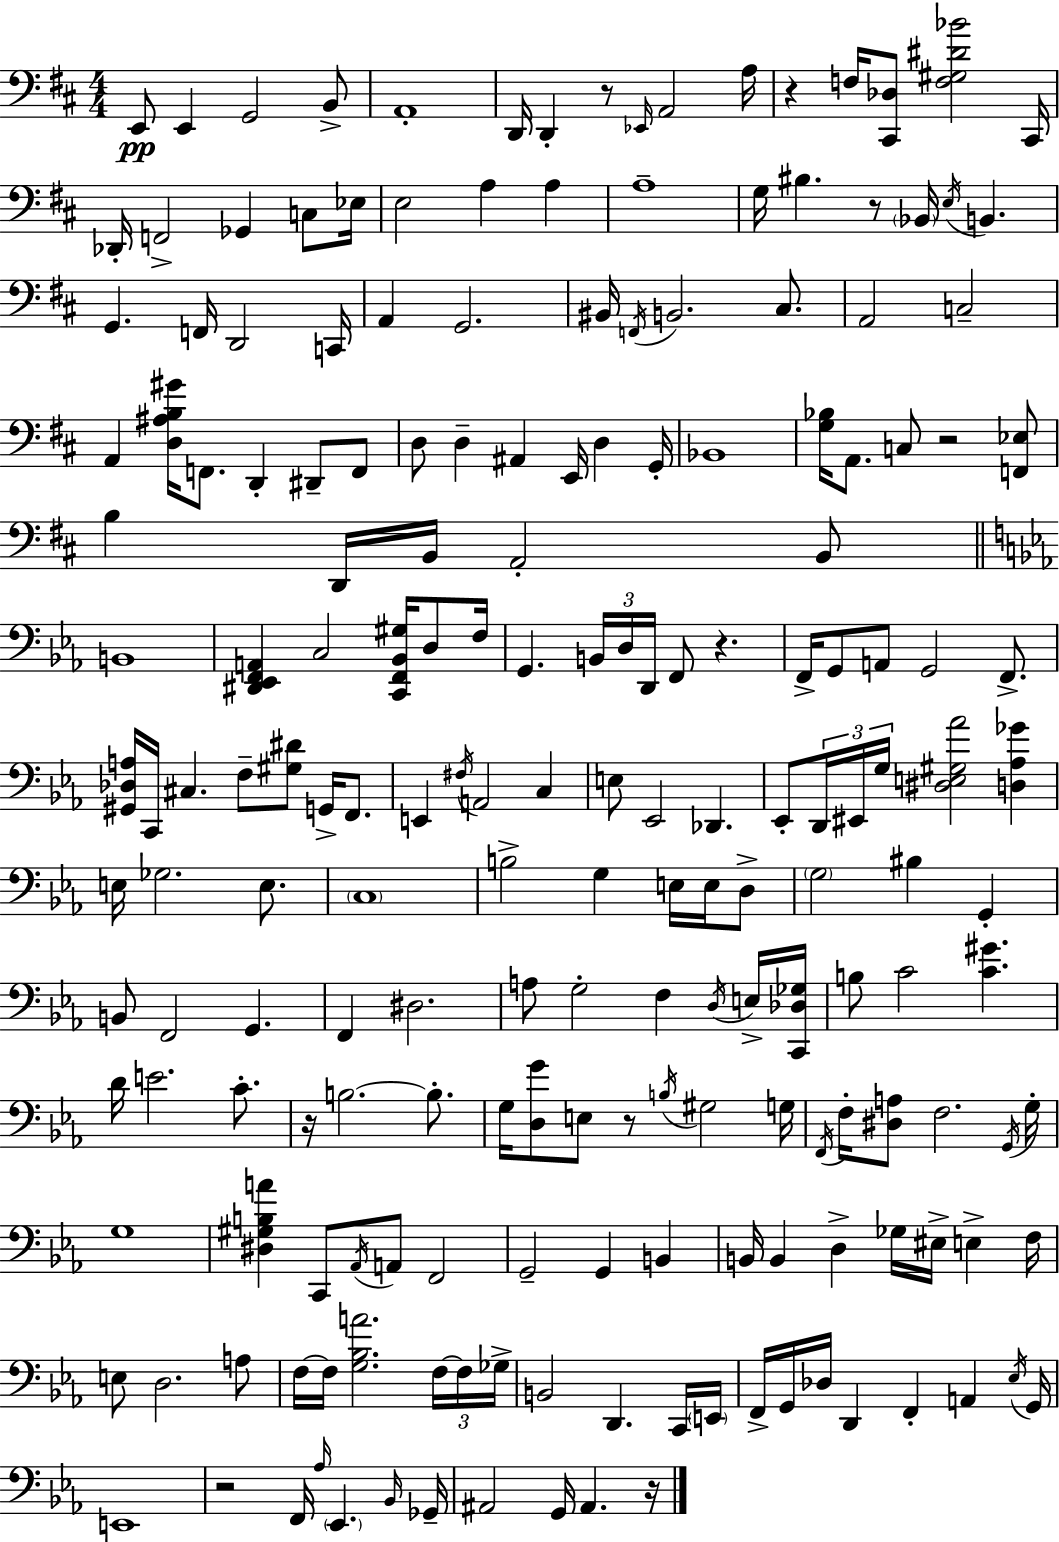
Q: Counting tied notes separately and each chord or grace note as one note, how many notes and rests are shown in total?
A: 196